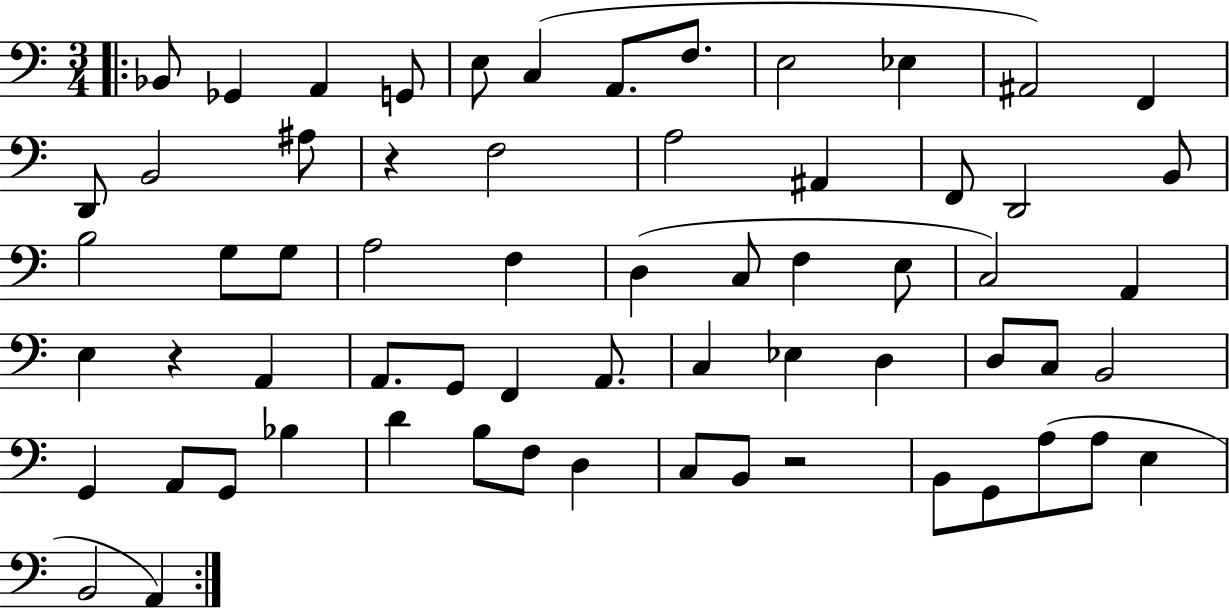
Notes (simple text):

Bb2/e Gb2/q A2/q G2/e E3/e C3/q A2/e. F3/e. E3/h Eb3/q A#2/h F2/q D2/e B2/h A#3/e R/q F3/h A3/h A#2/q F2/e D2/h B2/e B3/h G3/e G3/e A3/h F3/q D3/q C3/e F3/q E3/e C3/h A2/q E3/q R/q A2/q A2/e. G2/e F2/q A2/e. C3/q Eb3/q D3/q D3/e C3/e B2/h G2/q A2/e G2/e Bb3/q D4/q B3/e F3/e D3/q C3/e B2/e R/h B2/e G2/e A3/e A3/e E3/q B2/h A2/q